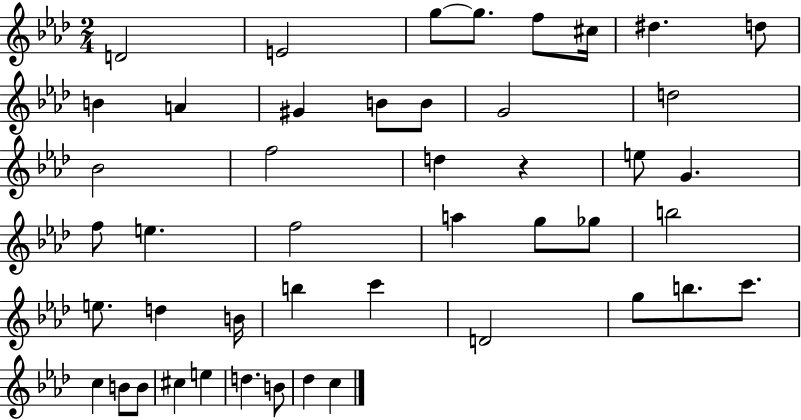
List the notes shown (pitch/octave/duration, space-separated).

D4/h E4/h G5/e G5/e. F5/e C#5/s D#5/q. D5/e B4/q A4/q G#4/q B4/e B4/e G4/h D5/h Bb4/h F5/h D5/q R/q E5/e G4/q. F5/e E5/q. F5/h A5/q G5/e Gb5/e B5/h E5/e. D5/q B4/s B5/q C6/q D4/h G5/e B5/e. C6/e. C5/q B4/e B4/e C#5/q E5/q D5/q. B4/e Db5/q C5/q